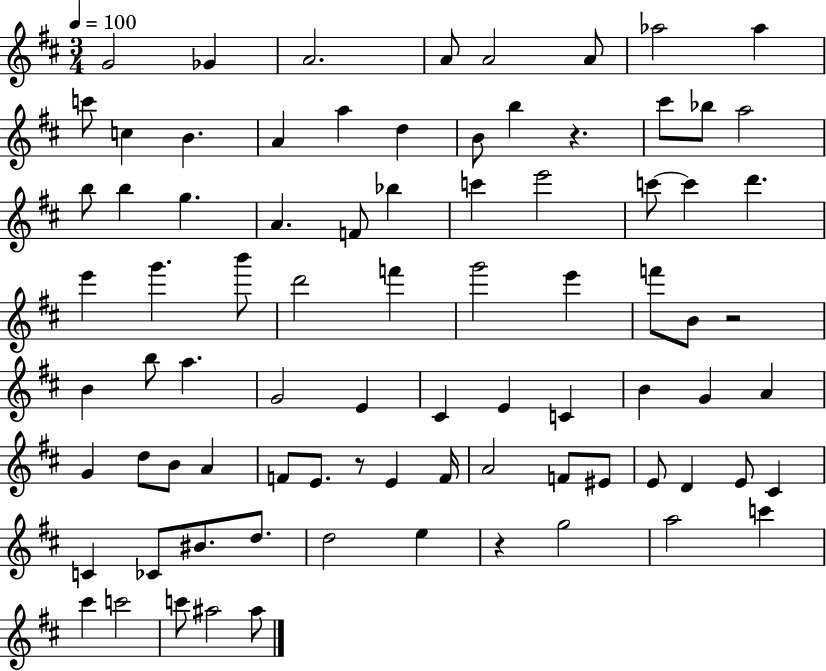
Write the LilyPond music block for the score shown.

{
  \clef treble
  \numericTimeSignature
  \time 3/4
  \key d \major
  \tempo 4 = 100
  g'2 ges'4 | a'2. | a'8 a'2 a'8 | aes''2 aes''4 | \break c'''8 c''4 b'4. | a'4 a''4 d''4 | b'8 b''4 r4. | cis'''8 bes''8 a''2 | \break b''8 b''4 g''4. | a'4. f'8 bes''4 | c'''4 e'''2 | c'''8~ c'''4 d'''4. | \break e'''4 g'''4. b'''8 | d'''2 f'''4 | g'''2 e'''4 | f'''8 b'8 r2 | \break b'4 b''8 a''4. | g'2 e'4 | cis'4 e'4 c'4 | b'4 g'4 a'4 | \break g'4 d''8 b'8 a'4 | f'8 e'8. r8 e'4 f'16 | a'2 f'8 eis'8 | e'8 d'4 e'8 cis'4 | \break c'4 ces'8 bis'8. d''8. | d''2 e''4 | r4 g''2 | a''2 c'''4 | \break cis'''4 c'''2 | c'''8 ais''2 ais''8 | \bar "|."
}